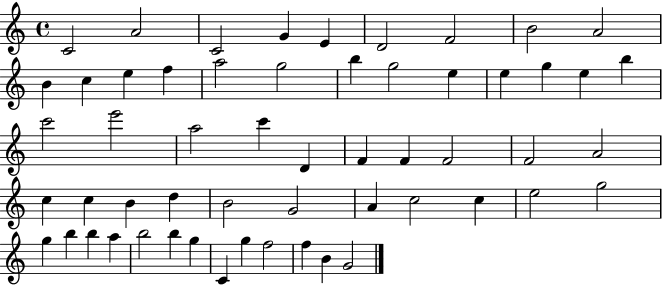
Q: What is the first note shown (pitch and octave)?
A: C4